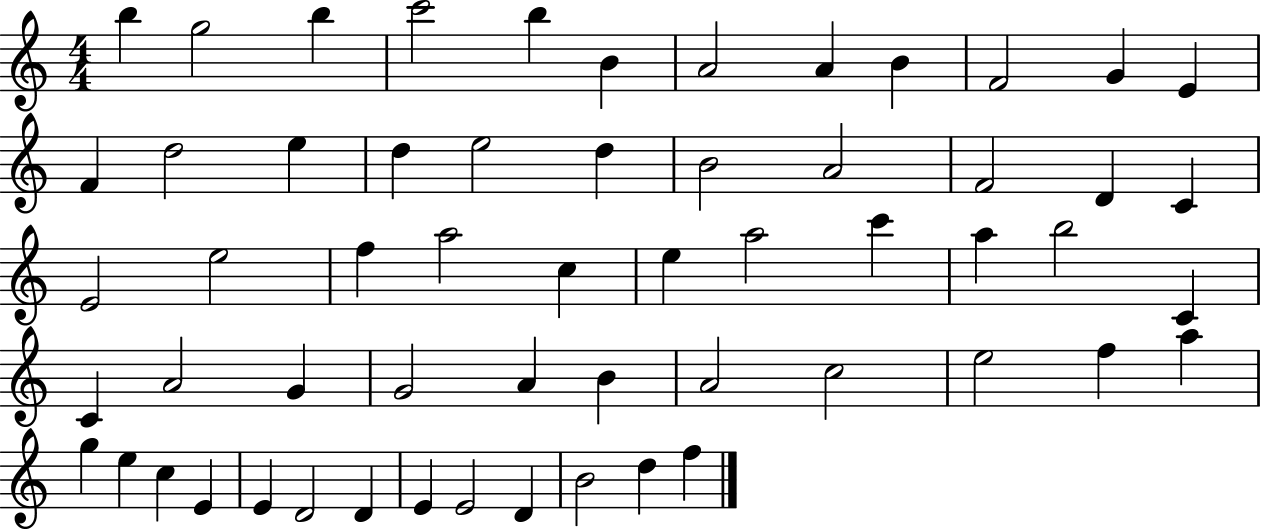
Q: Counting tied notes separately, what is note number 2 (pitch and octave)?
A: G5